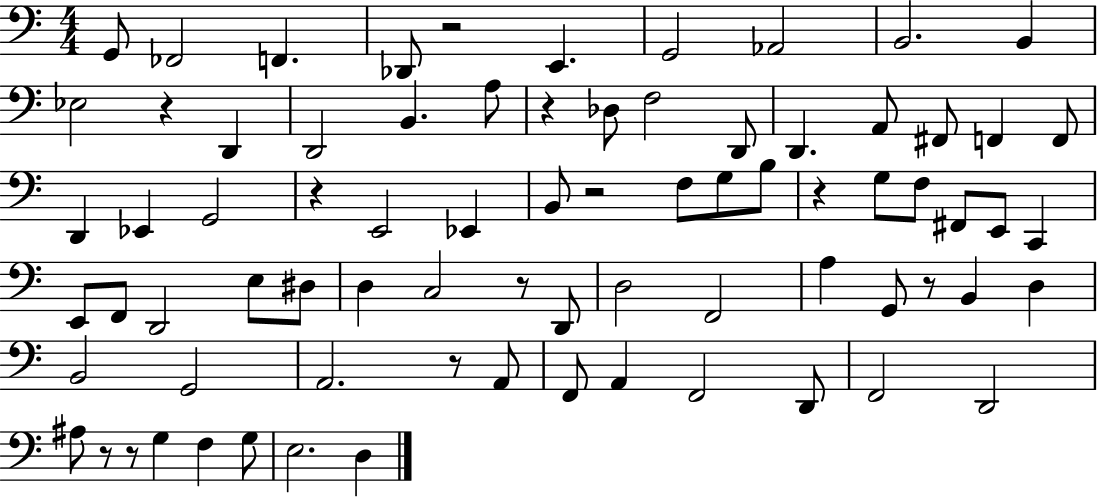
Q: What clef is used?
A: bass